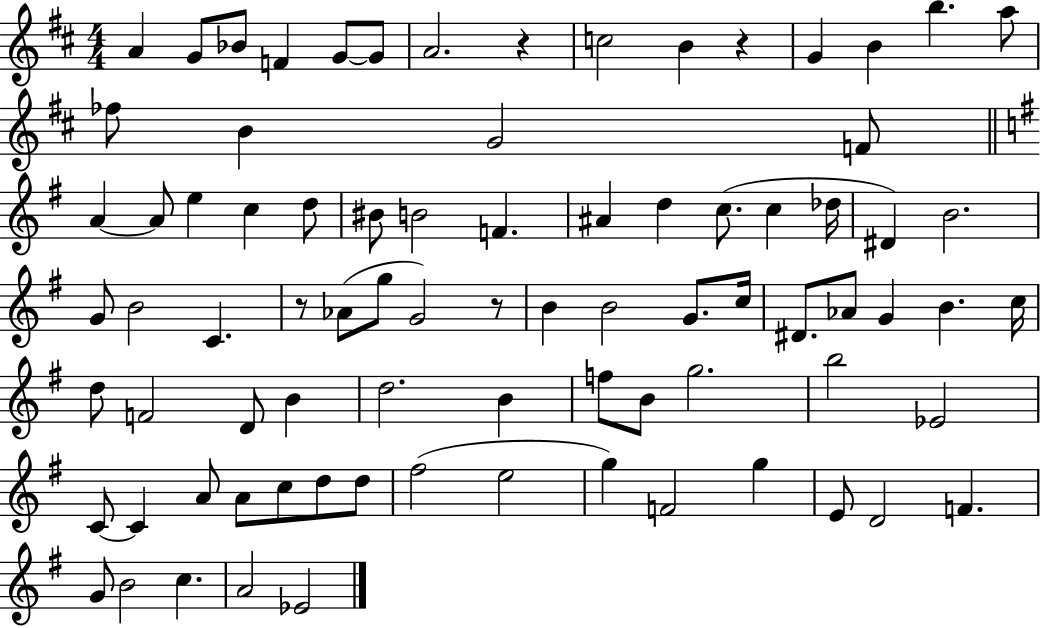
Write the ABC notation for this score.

X:1
T:
M:4/4
L:1/8
K:D
A2 G _B =F2 G- G | A6 z2 | =c4 B2 z2 | G2 B2 b3 a |
_f B2 G4 =F ||
K:G
A2- A e2 c2 d | ^B =B4 =F3 | ^A2 d2 (c3/2 c2 _d/2 | ^D2) B6 |
G B4 C3 | z (_A g G4) z | B2 B4 G3/2 c/2 | ^D3/2 _A G2 B3 c/2 |
d =F4 D B2 | d6 B2 | =f B g6 | b4 _E4 |
C- C2 A A c d d | (f4 e4 | g2) =F4 g2 | E D4 =F3 |
G B4 c3 | A4 _E4 |]